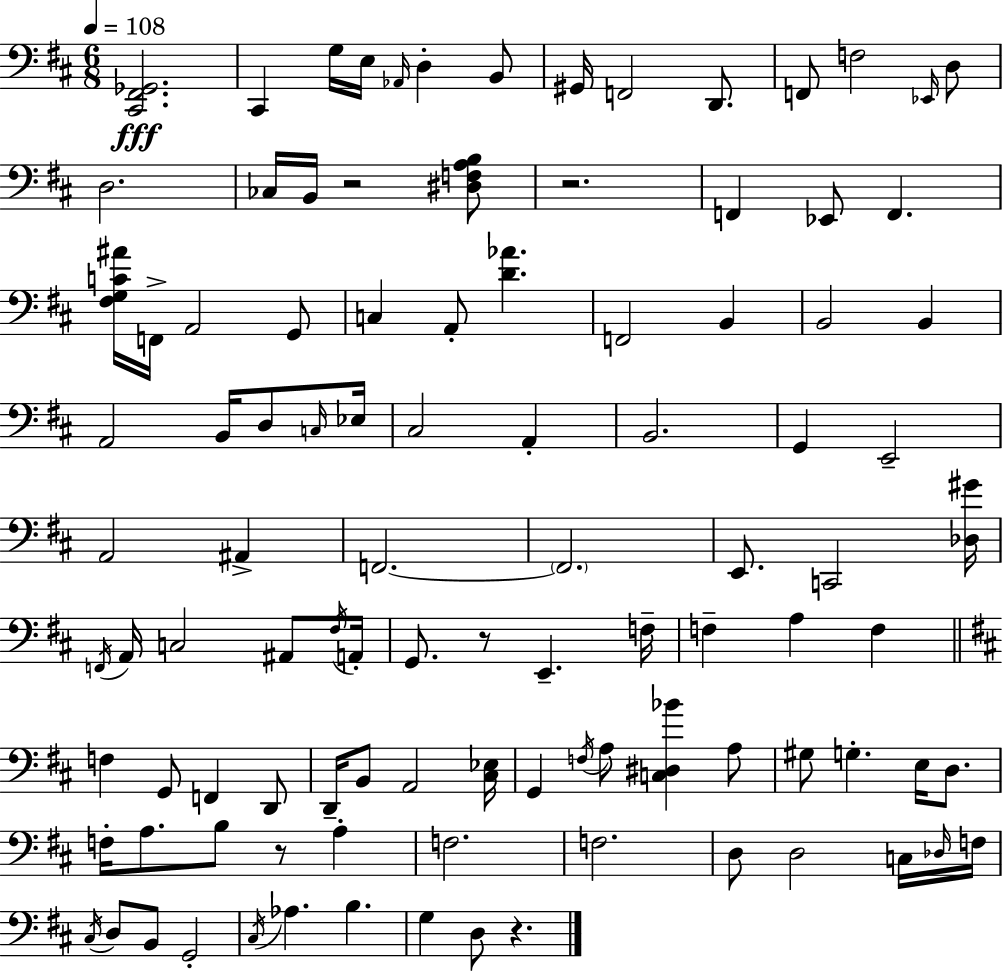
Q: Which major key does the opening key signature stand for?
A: D major